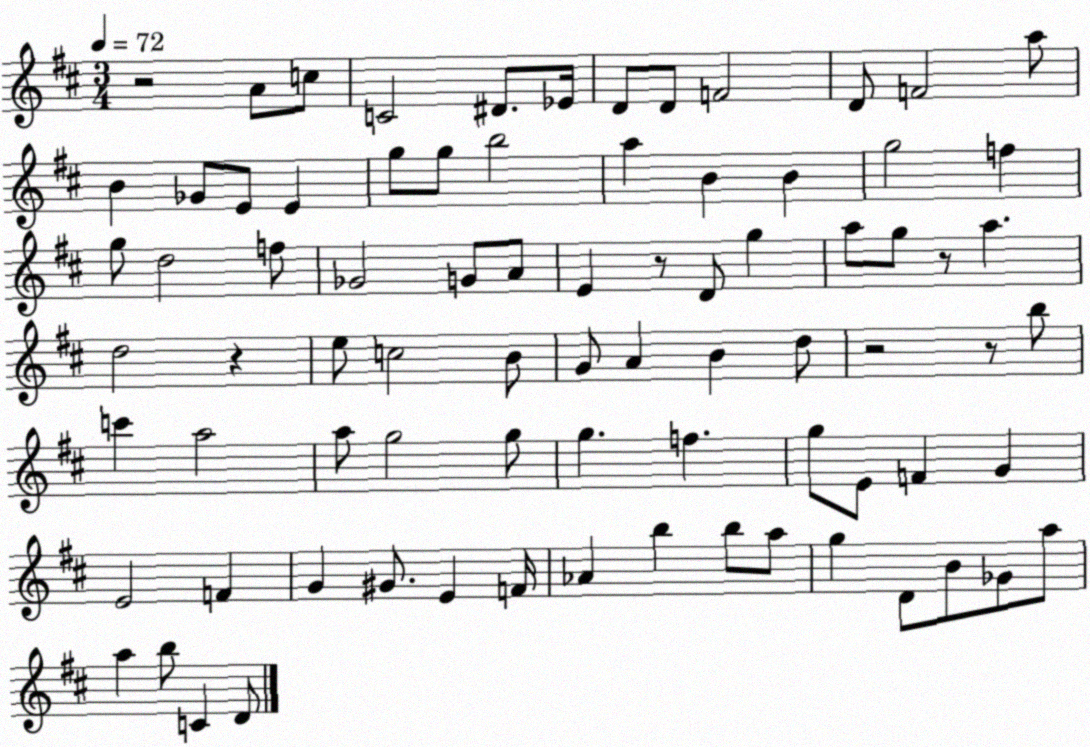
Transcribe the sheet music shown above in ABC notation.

X:1
T:
M:3/4
L:1/8
Q:1/4=72
K:D
z4 A =c | =C4 ^D3/2 _E/2 | D D =F4 | D =F4 a |
B2 _G E E2 | g g b4 | a2 B2 B2 | g4 =f2 |
g d4 =f | _G4 =G A | E2 z D g2 | a g z a3 |
d4 z2 | e =c4 B | G A2 B2 d | z4 z b |
=c'2 a4 | a g4 g | g3 =f3 | g E =F2 G2 |
E4 =F2 | G2 ^G3/2 E2 =F/2 | _A2 b2 b =a | g2 D B _G a |
a2 b =C2 D |]